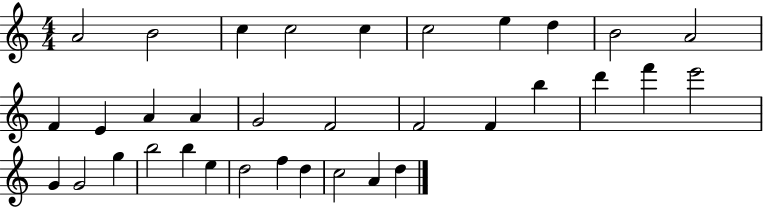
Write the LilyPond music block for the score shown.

{
  \clef treble
  \numericTimeSignature
  \time 4/4
  \key c \major
  a'2 b'2 | c''4 c''2 c''4 | c''2 e''4 d''4 | b'2 a'2 | \break f'4 e'4 a'4 a'4 | g'2 f'2 | f'2 f'4 b''4 | d'''4 f'''4 e'''2 | \break g'4 g'2 g''4 | b''2 b''4 e''4 | d''2 f''4 d''4 | c''2 a'4 d''4 | \break \bar "|."
}